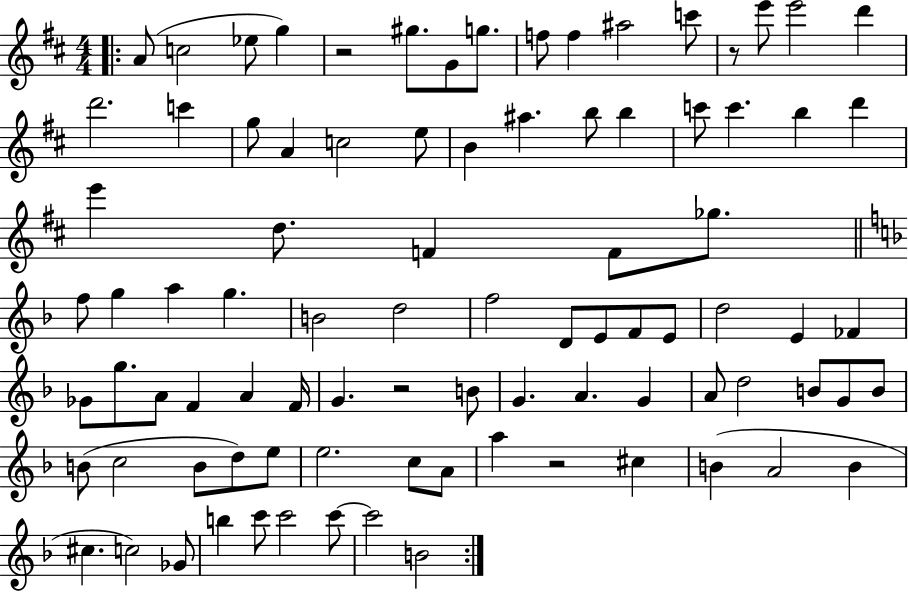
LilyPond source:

{
  \clef treble
  \numericTimeSignature
  \time 4/4
  \key d \major
  \repeat volta 2 { \bar ".|:" a'8( c''2 ees''8 g''4) | r2 gis''8. g'8 g''8. | f''8 f''4 ais''2 c'''8 | r8 e'''8 e'''2 d'''4 | \break d'''2. c'''4 | g''8 a'4 c''2 e''8 | b'4 ais''4. b''8 b''4 | c'''8 c'''4. b''4 d'''4 | \break e'''4 d''8. f'4 f'8 ges''8. | \bar "||" \break \key d \minor f''8 g''4 a''4 g''4. | b'2 d''2 | f''2 d'8 e'8 f'8 e'8 | d''2 e'4 fes'4 | \break ges'8 g''8. a'8 f'4 a'4 f'16 | g'4. r2 b'8 | g'4. a'4. g'4 | a'8 d''2 b'8 g'8 b'8 | \break b'8( c''2 b'8 d''8) e''8 | e''2. c''8 a'8 | a''4 r2 cis''4 | b'4( a'2 b'4 | \break cis''4. c''2) ges'8 | b''4 c'''8 c'''2 c'''8~ | c'''2 b'2 | }
}